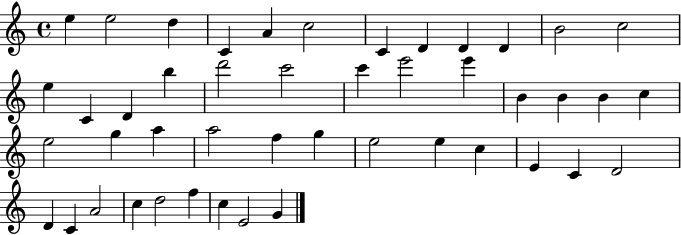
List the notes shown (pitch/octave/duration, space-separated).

E5/q E5/h D5/q C4/q A4/q C5/h C4/q D4/q D4/q D4/q B4/h C5/h E5/q C4/q D4/q B5/q D6/h C6/h C6/q E6/h E6/q B4/q B4/q B4/q C5/q E5/h G5/q A5/q A5/h F5/q G5/q E5/h E5/q C5/q E4/q C4/q D4/h D4/q C4/q A4/h C5/q D5/h F5/q C5/q E4/h G4/q